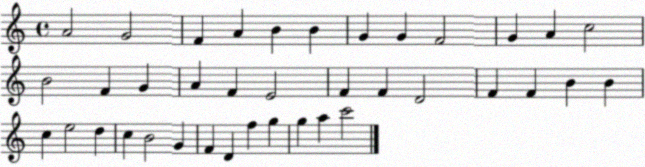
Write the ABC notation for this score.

X:1
T:
M:C
L:1/8
K:C
A4 G4 | F2 A2 B2 B2 | G2 G2 F4 | G2 A2 c4 |
B4 F2 G2 | A2 F2 E4 | F2 F2 D4 | F2 F2 B2 B2 |
c2 e4 d2 | c2 B4 G2 | F2 D2 f2 g2 | g2 a2 c'4 |]